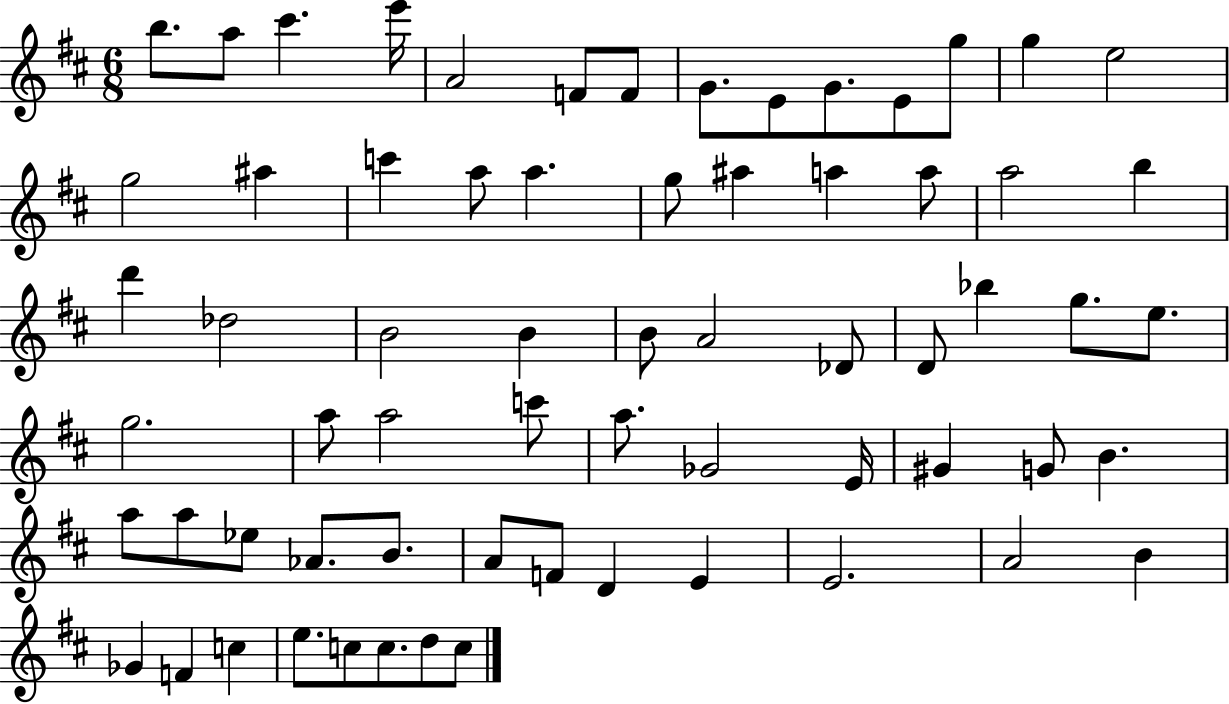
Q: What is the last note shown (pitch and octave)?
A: C5